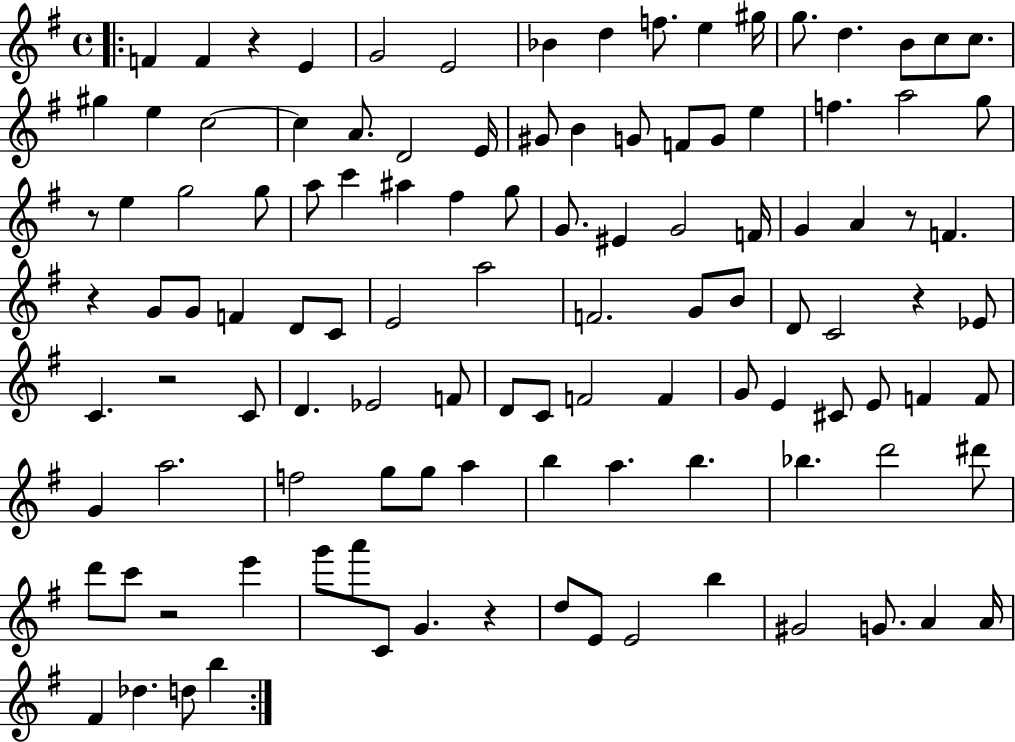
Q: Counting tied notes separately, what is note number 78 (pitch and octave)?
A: G5